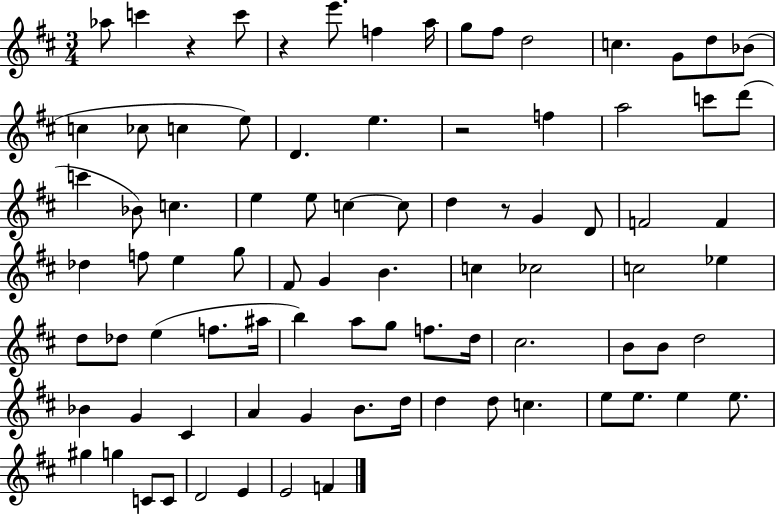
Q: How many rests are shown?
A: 4